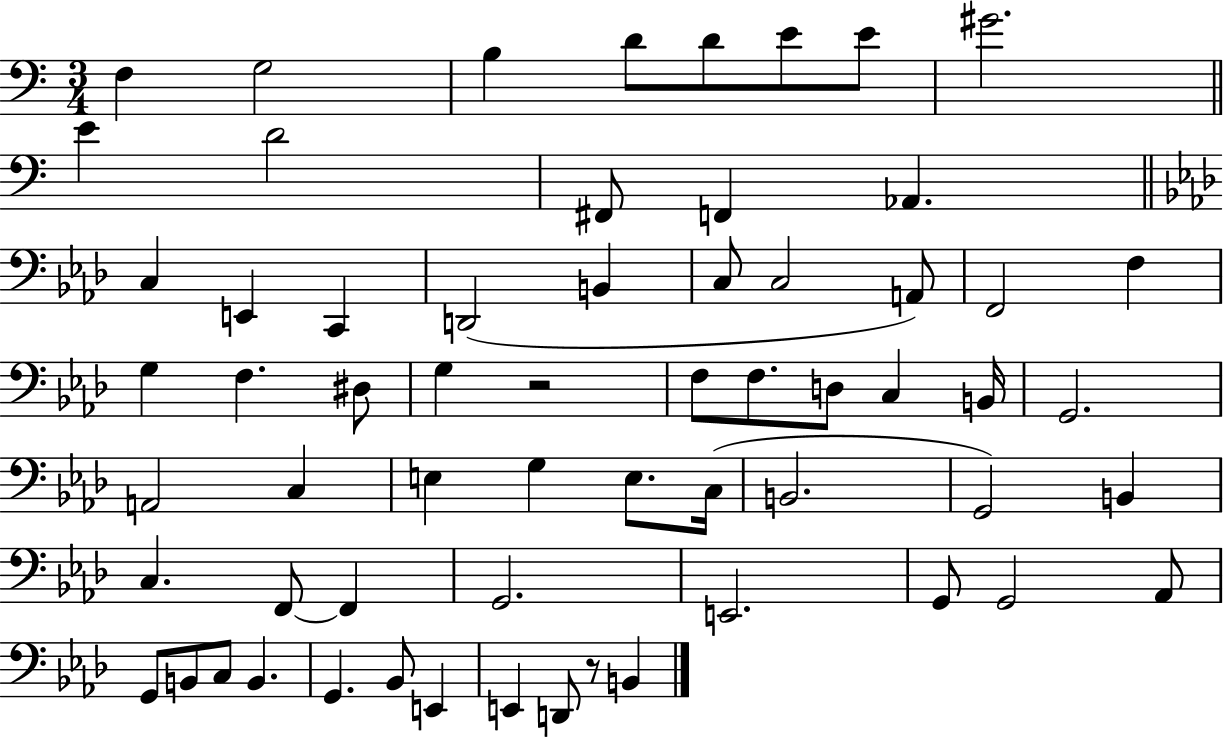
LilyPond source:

{
  \clef bass
  \numericTimeSignature
  \time 3/4
  \key c \major
  f4 g2 | b4 d'8 d'8 e'8 e'8 | gis'2. | \bar "||" \break \key c \major e'4 d'2 | fis,8 f,4 aes,4. | \bar "||" \break \key f \minor c4 e,4 c,4 | d,2( b,4 | c8 c2 a,8) | f,2 f4 | \break g4 f4. dis8 | g4 r2 | f8 f8. d8 c4 b,16 | g,2. | \break a,2 c4 | e4 g4 e8. c16( | b,2. | g,2) b,4 | \break c4. f,8~ f,4 | g,2. | e,2. | g,8 g,2 aes,8 | \break g,8 b,8 c8 b,4. | g,4. bes,8 e,4 | e,4 d,8 r8 b,4 | \bar "|."
}